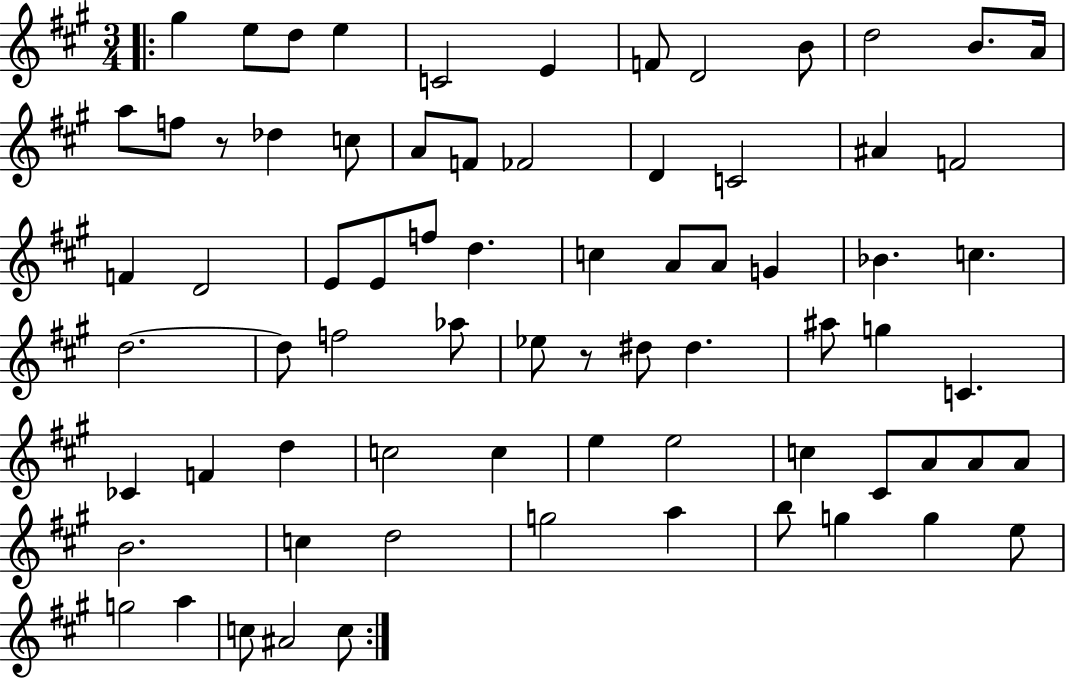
{
  \clef treble
  \numericTimeSignature
  \time 3/4
  \key a \major
  \repeat volta 2 { \bar ".|:" gis''4 e''8 d''8 e''4 | c'2 e'4 | f'8 d'2 b'8 | d''2 b'8. a'16 | \break a''8 f''8 r8 des''4 c''8 | a'8 f'8 fes'2 | d'4 c'2 | ais'4 f'2 | \break f'4 d'2 | e'8 e'8 f''8 d''4. | c''4 a'8 a'8 g'4 | bes'4. c''4. | \break d''2.~ | d''8 f''2 aes''8 | ees''8 r8 dis''8 dis''4. | ais''8 g''4 c'4. | \break ces'4 f'4 d''4 | c''2 c''4 | e''4 e''2 | c''4 cis'8 a'8 a'8 a'8 | \break b'2. | c''4 d''2 | g''2 a''4 | b''8 g''4 g''4 e''8 | \break g''2 a''4 | c''8 ais'2 c''8 | }
}